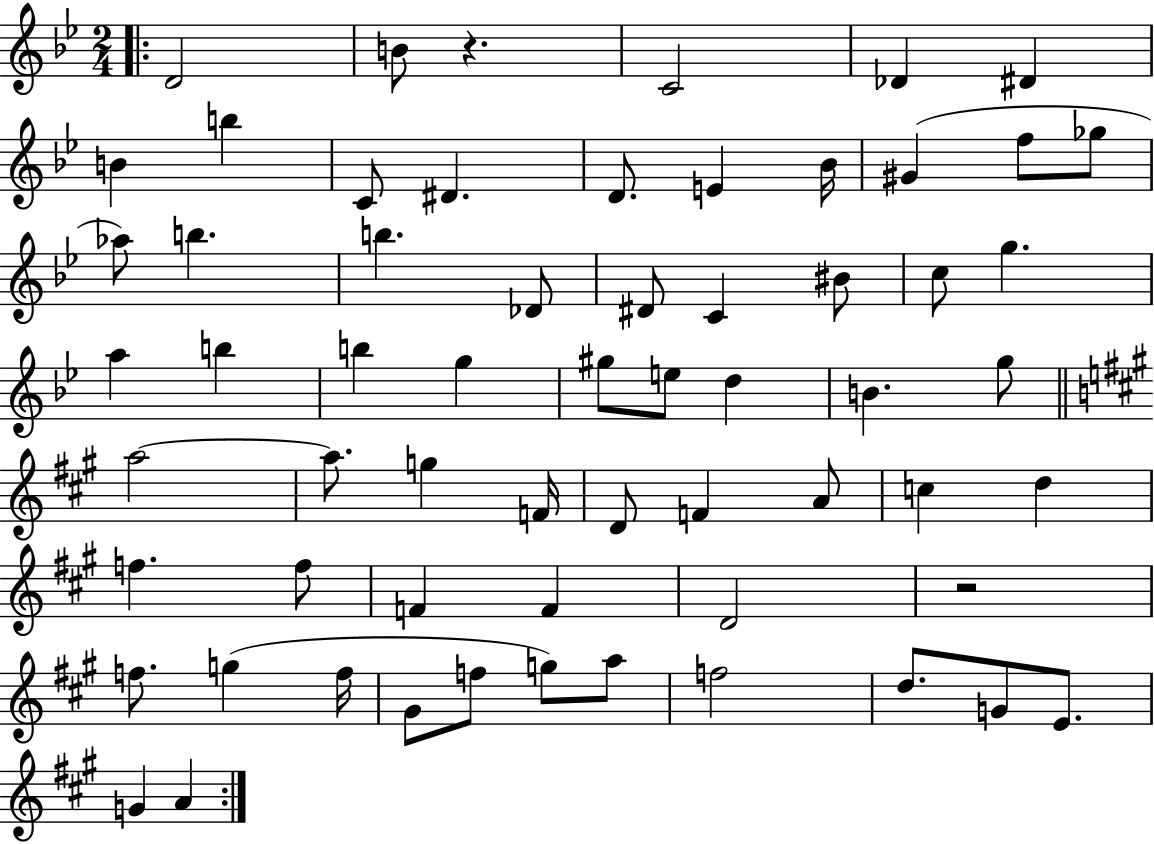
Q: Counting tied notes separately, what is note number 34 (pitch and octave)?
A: A5